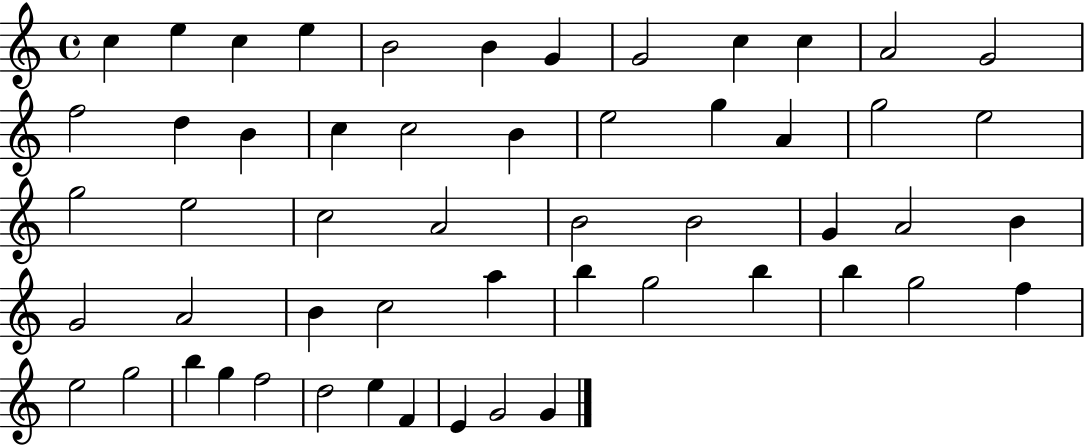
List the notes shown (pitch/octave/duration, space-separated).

C5/q E5/q C5/q E5/q B4/h B4/q G4/q G4/h C5/q C5/q A4/h G4/h F5/h D5/q B4/q C5/q C5/h B4/q E5/h G5/q A4/q G5/h E5/h G5/h E5/h C5/h A4/h B4/h B4/h G4/q A4/h B4/q G4/h A4/h B4/q C5/h A5/q B5/q G5/h B5/q B5/q G5/h F5/q E5/h G5/h B5/q G5/q F5/h D5/h E5/q F4/q E4/q G4/h G4/q